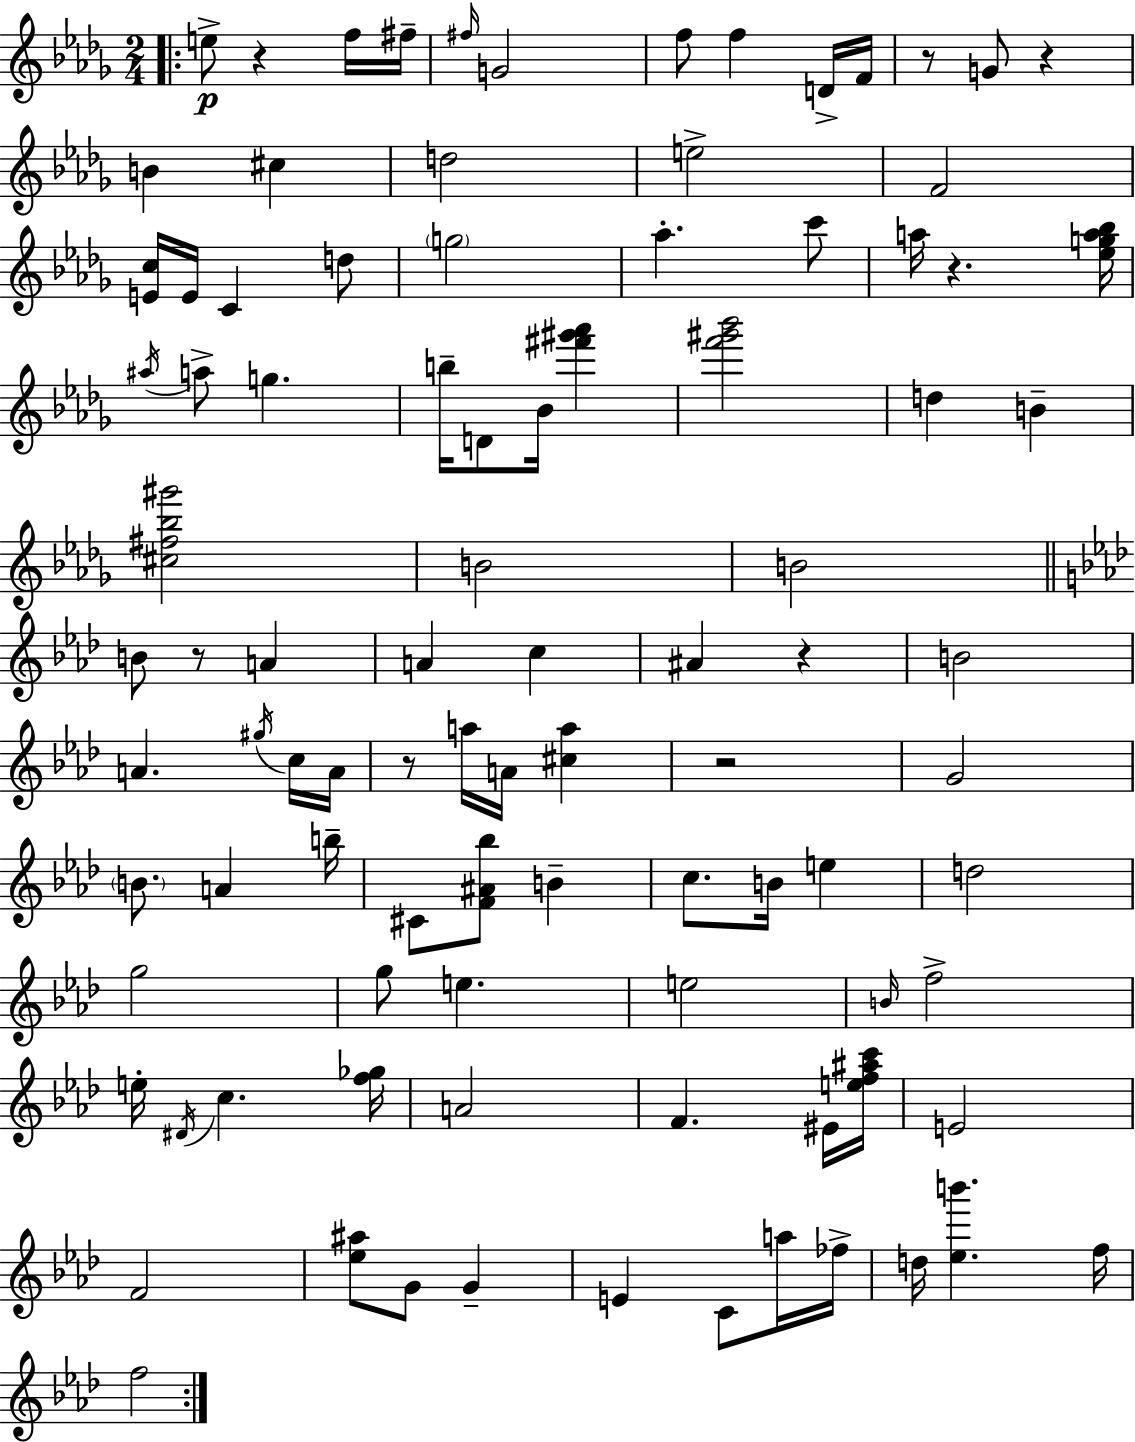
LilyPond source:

{
  \clef treble
  \numericTimeSignature
  \time 2/4
  \key bes \minor
  \repeat volta 2 { \bar ".|:" e''8->\p r4 f''16 fis''16-- | \grace { fis''16 } g'2 | f''8 f''4 d'16-> f'16 | r8 g'8 r4 | \break b'4 cis''4 | d''2 | e''2-> | f'2 | \break <e' c''>16 e'16 c'4 d''8 | \parenthesize g''2 | aes''4.-. c'''8 | a''16 r4. <ees'' g'' a'' bes''>16 | \break \acciaccatura { ais''16 } a''8-> g''4. | b''16-- d'8 bes'16 <fis''' gis''' aes'''>4 | <f''' gis''' bes'''>2 | d''4 b'4-- | \break <cis'' fis'' bes'' gis'''>2 | b'2 | b'2 | \bar "||" \break \key f \minor b'8 r8 a'4 | a'4 c''4 | ais'4 r4 | b'2 | \break a'4. \acciaccatura { gis''16 } c''16 a'16 | r8 a''16 a'16 <cis'' a''>4 | r2 | g'2 | \break \parenthesize b'8. a'4 b''16-- | cis'8 <f' ais' bes''>8 b'4-- | c''8. b'16 e''4 | d''2 | \break g''2 | g''8 e''4. | e''2 | \grace { b'16 } f''2-> | \break e''16-. \acciaccatura { dis'16 } c''4. <f'' ges''>16 | a'2 | f'4. eis'16 <e'' f'' ais'' c'''>16 | e'2 | \break f'2 | <ees'' ais''>8 g'8 g'4-- | e'4 c'8 a''16 fes''16-> | d''16 <ees'' b'''>4. f''16 | \break f''2 | }
}